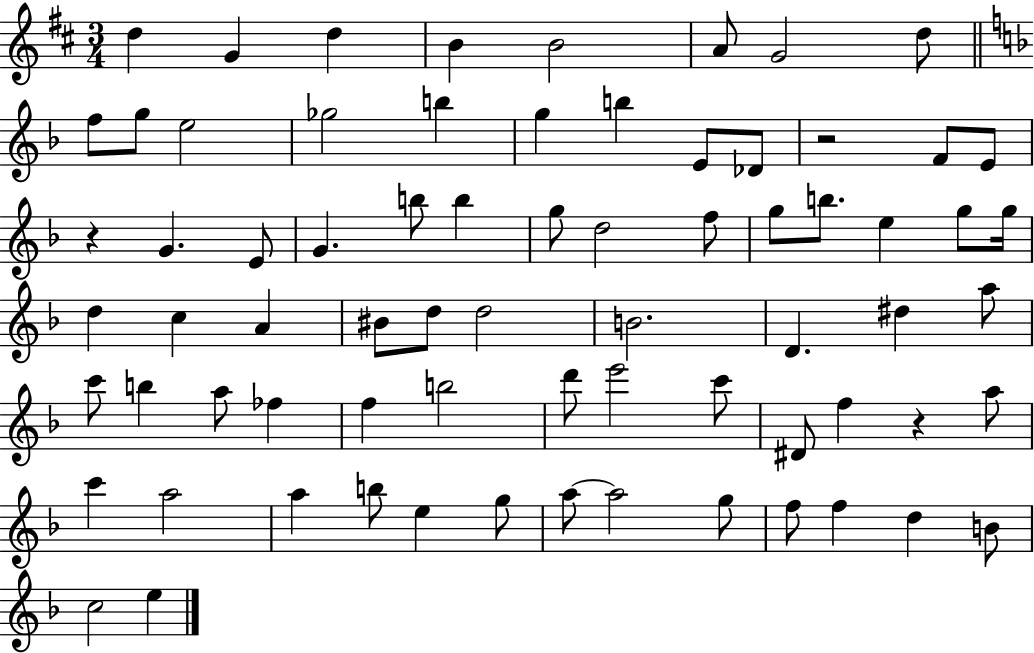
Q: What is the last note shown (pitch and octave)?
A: E5